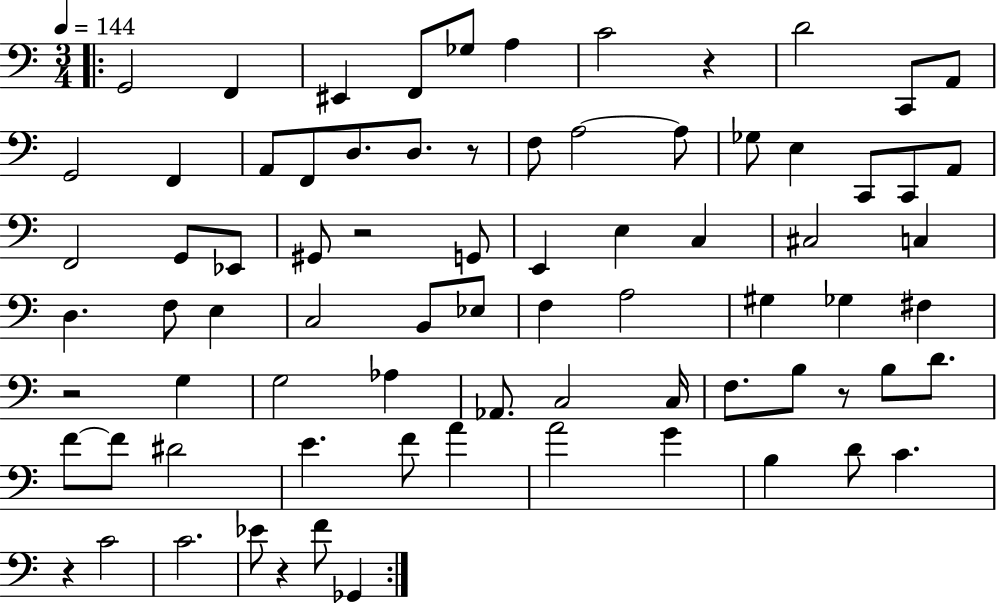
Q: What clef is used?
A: bass